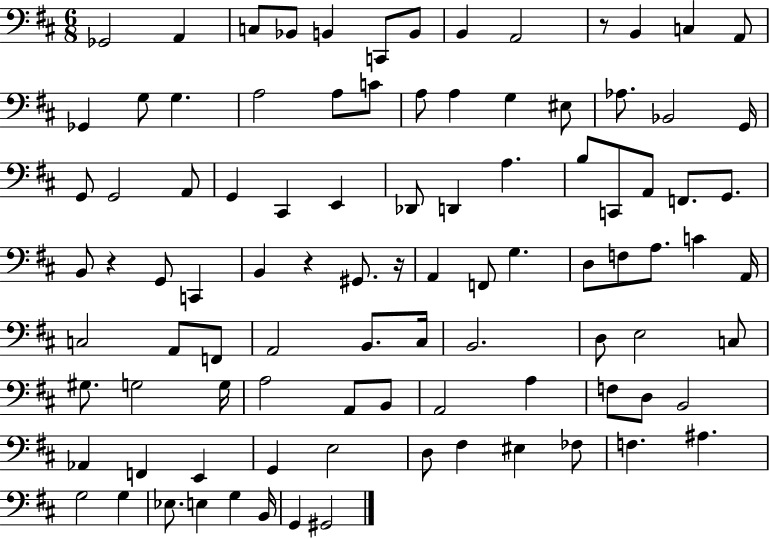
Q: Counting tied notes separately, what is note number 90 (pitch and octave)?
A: B2